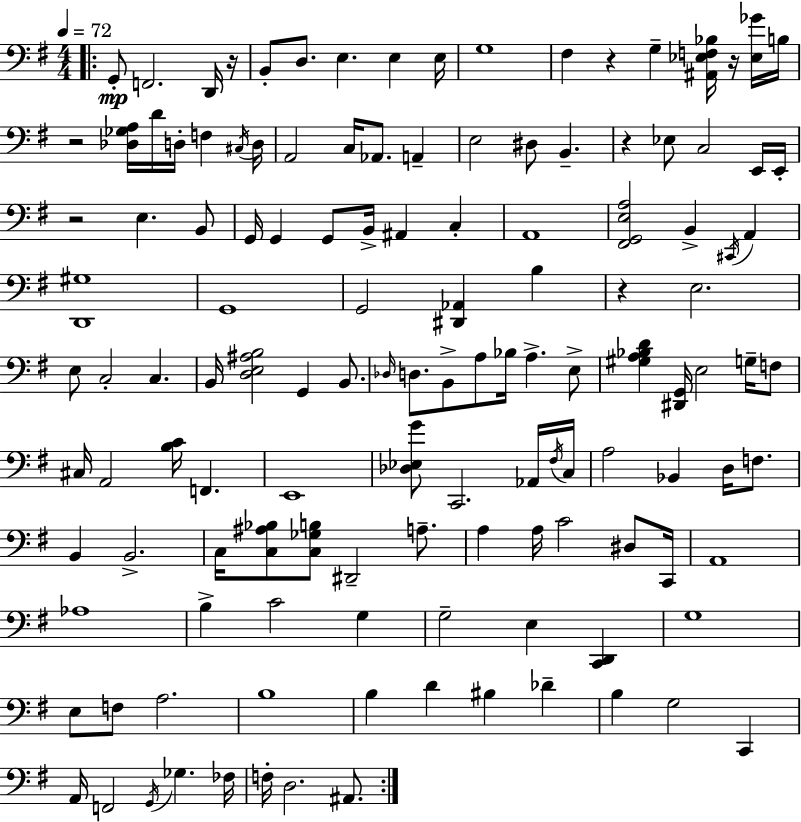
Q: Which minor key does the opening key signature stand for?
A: E minor